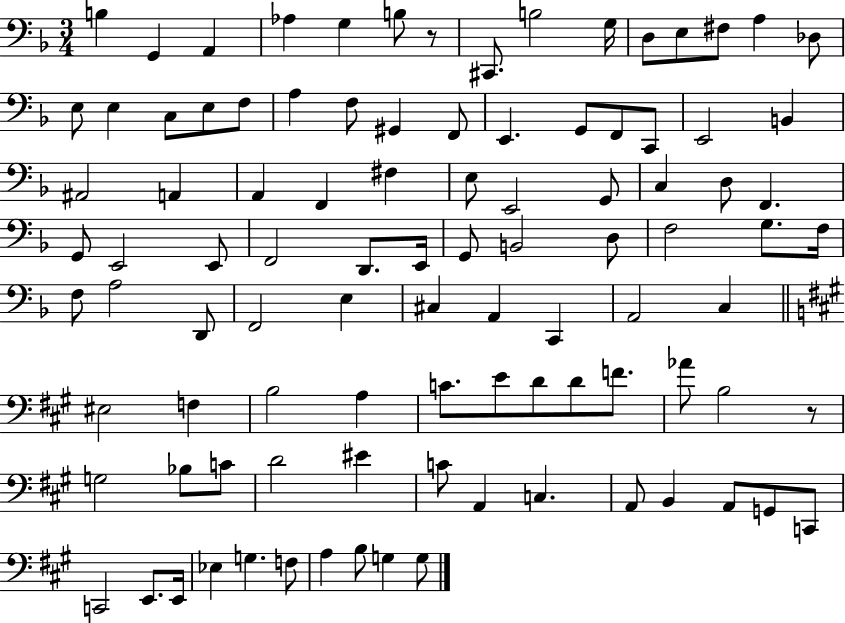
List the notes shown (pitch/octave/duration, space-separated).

B3/q G2/q A2/q Ab3/q G3/q B3/e R/e C#2/e. B3/h G3/s D3/e E3/e F#3/e A3/q Db3/e E3/e E3/q C3/e E3/e F3/e A3/q F3/e G#2/q F2/e E2/q. G2/e F2/e C2/e E2/h B2/q A#2/h A2/q A2/q F2/q F#3/q E3/e E2/h G2/e C3/q D3/e F2/q. G2/e E2/h E2/e F2/h D2/e. E2/s G2/e B2/h D3/e F3/h G3/e. F3/s F3/e A3/h D2/e F2/h E3/q C#3/q A2/q C2/q A2/h C3/q E#3/h F3/q B3/h A3/q C4/e. E4/e D4/e D4/e F4/e. Ab4/e B3/h R/e G3/h Bb3/e C4/e D4/h E#4/q C4/e A2/q C3/q. A2/e B2/q A2/e G2/e C2/e C2/h E2/e. E2/s Eb3/q G3/q. F3/e A3/q B3/e G3/q G3/e